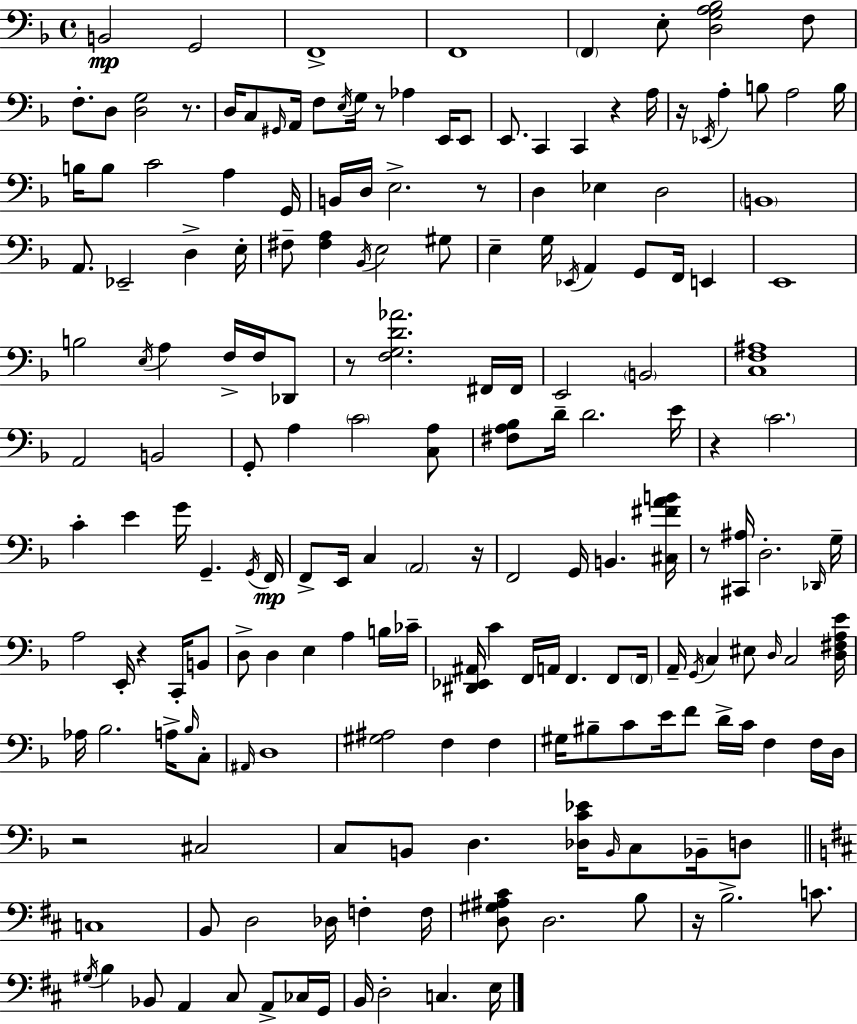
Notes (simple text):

B2/h G2/h F2/w F2/w F2/q E3/e [D3,G3,A3,Bb3]/h F3/e F3/e. D3/e [D3,G3]/h R/e. D3/s C3/e {G#2/s} A2/s F3/e {E3/s} G3/s R/e Ab3/q E2/s E2/e E2/e. C2/q C2/q R/q A3/s R/s {Eb2/s} A3/q B3/e A3/h B3/s B3/s B3/e C4/h A3/q G2/s B2/s D3/s E3/h. R/e D3/q Eb3/q D3/h B2/w A2/e. Eb2/h D3/q E3/s F#3/e [F#3,A3]/q {Bb2/s} E3/h G#3/e E3/q G3/s {Eb2/s} A2/q G2/e F2/s E2/q E2/w B3/h {E3/s} A3/q F3/s F3/s Db2/e R/e [F3,G3,D4,Ab4]/h. F#2/s F#2/s E2/h B2/h [C3,F3,A#3]/w A2/h B2/h G2/e A3/q C4/h [C3,A3]/e [F#3,A3,Bb3]/e D4/s D4/h. E4/s R/q C4/h. C4/q E4/q G4/s G2/q. {G2/s} F2/s F2/e E2/s C3/q A2/h R/s F2/h G2/s B2/q. [C#3,F#4,A4,B4]/s R/e [C#2,A#3]/s D3/h. {Db2/s} G3/s A3/h E2/s R/q C2/s B2/e D3/e D3/q E3/q A3/q B3/s Cb4/s [D#2,Eb2,A#2]/s C4/q F2/s A2/s F2/q. F2/e F2/s A2/s {G2/s} C3/q E#3/e {D3/s} C3/h [D3,F#3,A3,E4]/s Ab3/s Bb3/h. A3/s {Bb3/s} C3/e {A#2/s} D3/w [G#3,A#3]/h F3/q F3/q G#3/s B#3/e C4/e E4/s F4/e D4/s C4/s F3/q F3/s D3/s R/h C#3/h C3/e B2/e D3/q. [Db3,C4,Eb4]/s {B2/s} C3/e Bb2/s D3/e C3/w B2/e D3/h Db3/s F3/q F3/s [D3,G#3,A#3,C#4]/e D3/h. B3/e R/s B3/h. C4/e. {G#3/s} B3/q Bb2/e A2/q C#3/e A2/e Cb3/s G2/s B2/s D3/h C3/q. E3/s